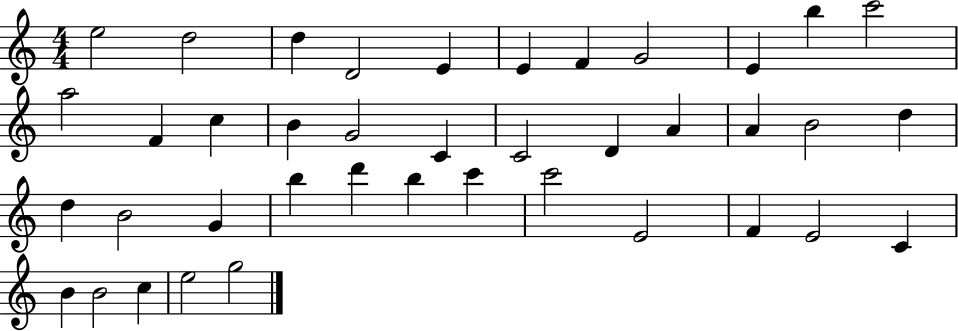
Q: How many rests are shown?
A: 0